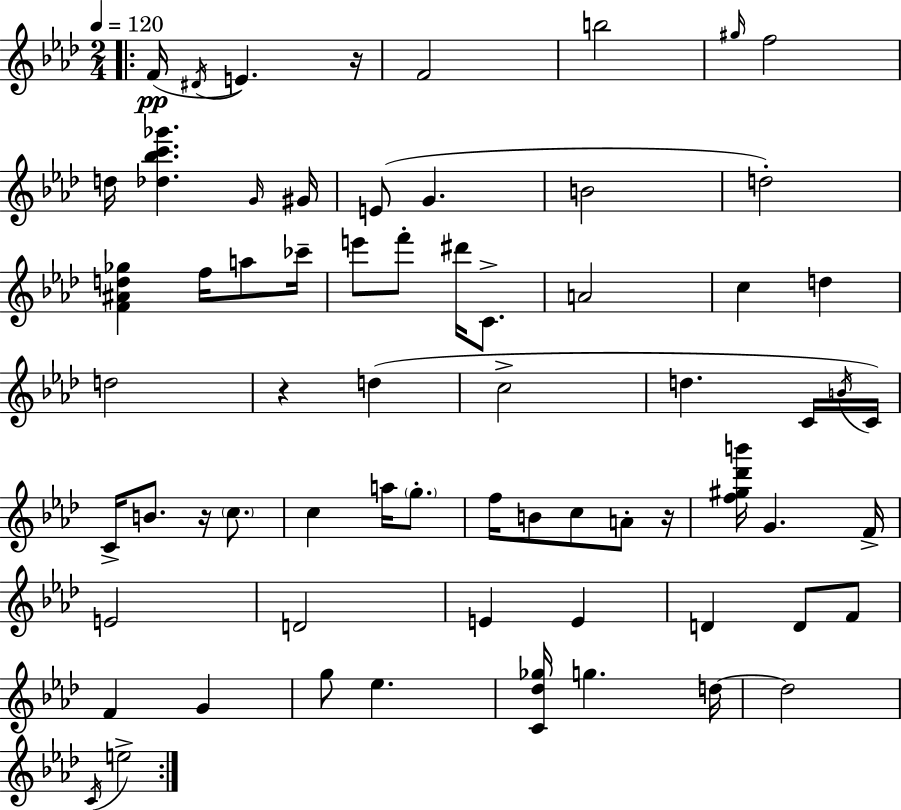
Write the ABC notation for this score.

X:1
T:
M:2/4
L:1/8
Q:1/4=120
K:Ab
|: (!pp!F/2 {/^D/2} =E3) z/2 | F4 | =b4 | {^g/2} f4 |
=d/2 [_dbc'_g']3 {=G/2} ^G/2 | (=E G3 | =B4 | .=d4) |
[F^A=d_g]2 f/2 =a !tenuto!_c'/2 | =e' .f' ^d'/2 !accent!C3/2 | =A4 | c2 =d2 |
=d4 | z2 (=d2 | !accent!c4 | =d3 C/2 {/=B/2} C/2) |
!accent!C/2 =B3/2 z/2 c3/2 | c2 =a/2 .g3/2 | f/2 =B c .=A z/2 | [f^gd'=b']/2 =G3 !accent!F/2 |
=E4 | =D4 | =E2 =E2 | =D2 =D F |
F2 G2 | g e3 | [Cd_g]/2 =g3 =d/2- | =d4 |
{/C/2} !accent!=e4 :|